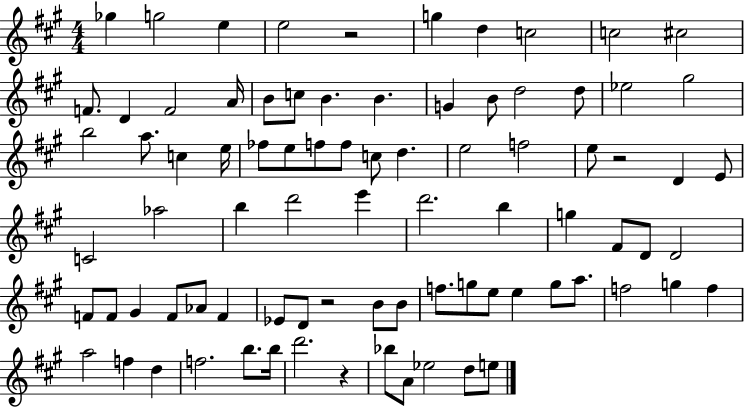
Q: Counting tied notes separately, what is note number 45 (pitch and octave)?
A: B5